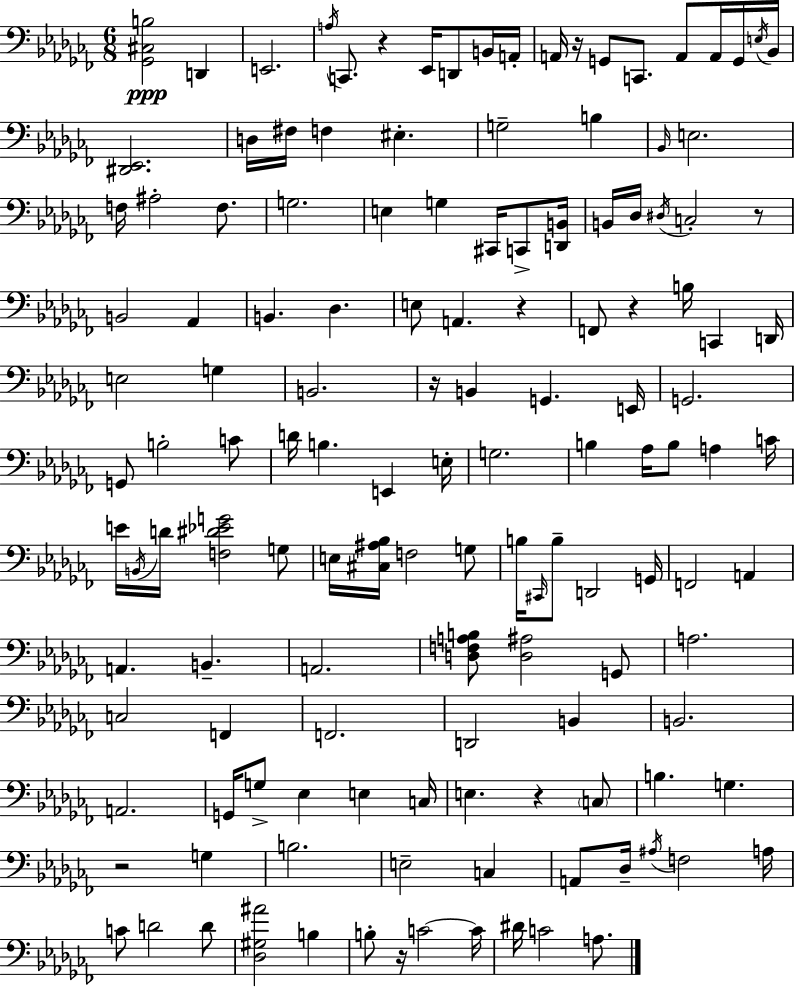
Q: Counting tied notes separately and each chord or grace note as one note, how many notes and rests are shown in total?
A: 137